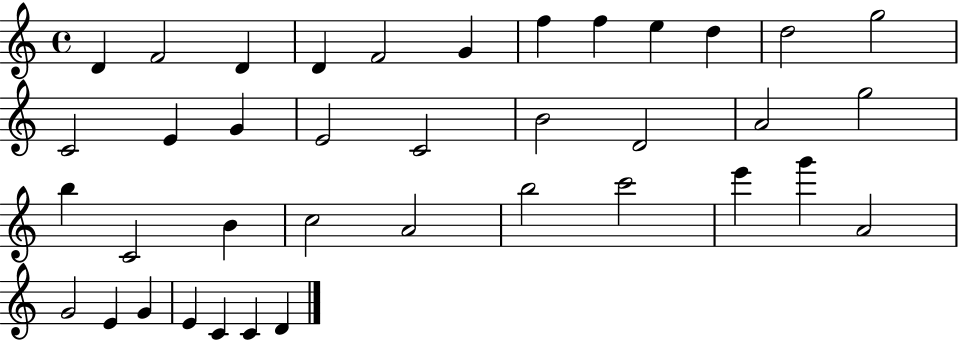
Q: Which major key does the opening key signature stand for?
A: C major